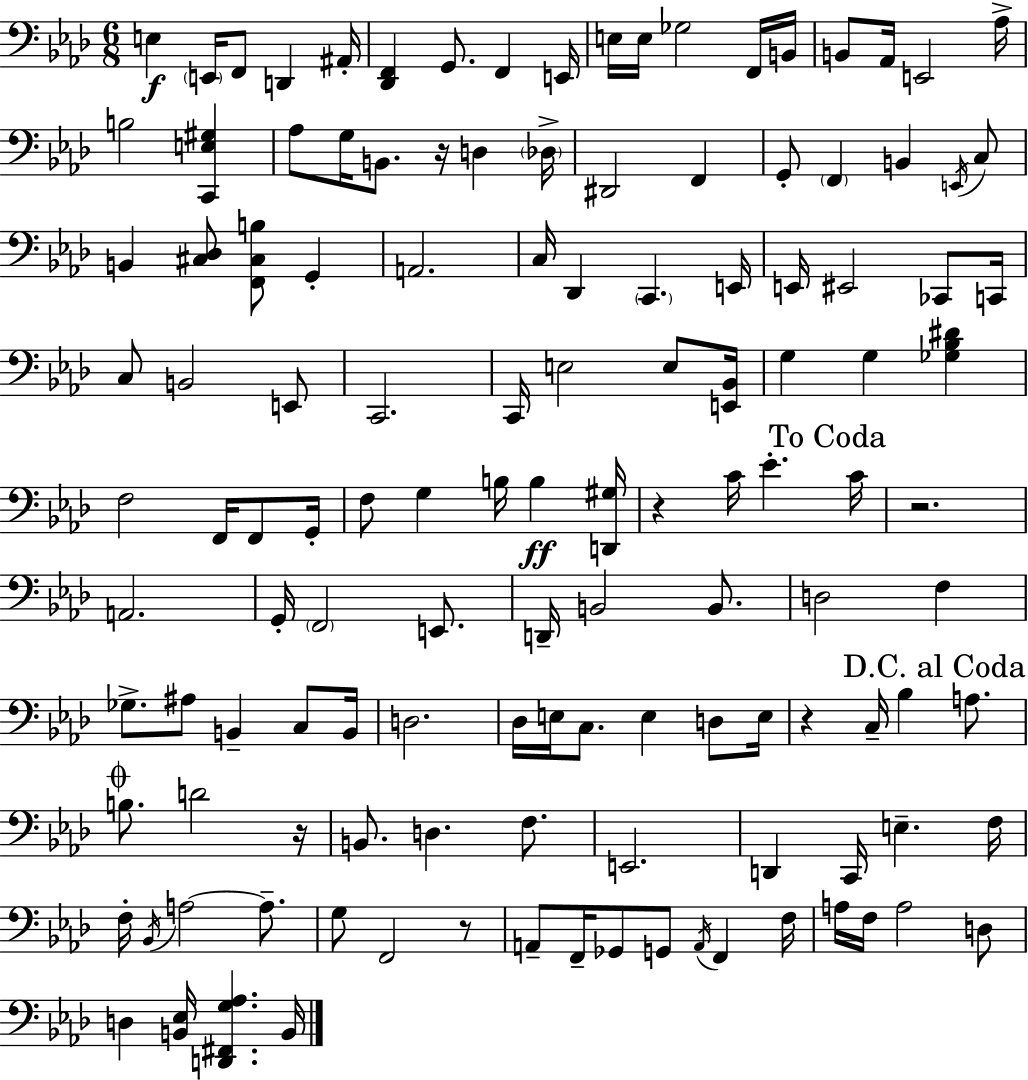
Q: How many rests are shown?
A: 6